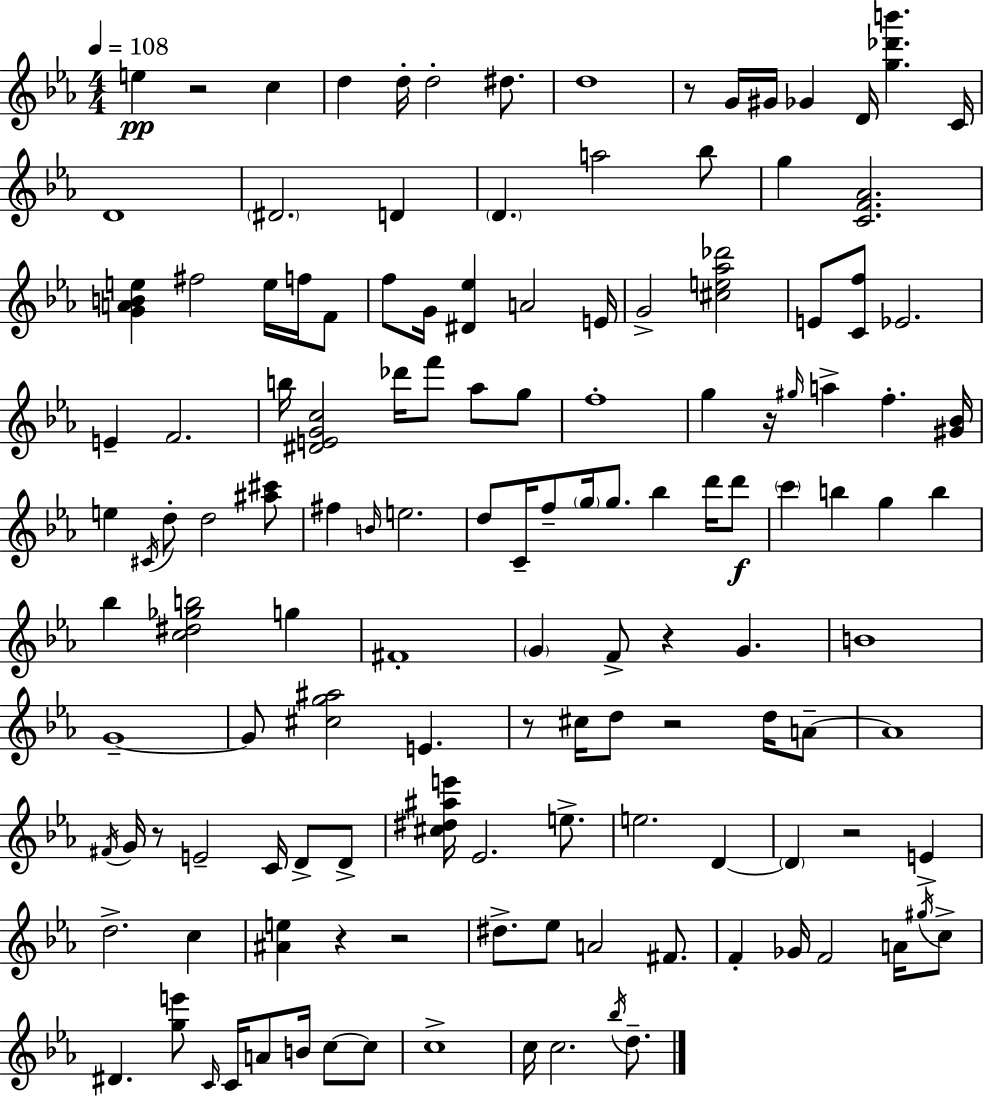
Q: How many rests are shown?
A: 10